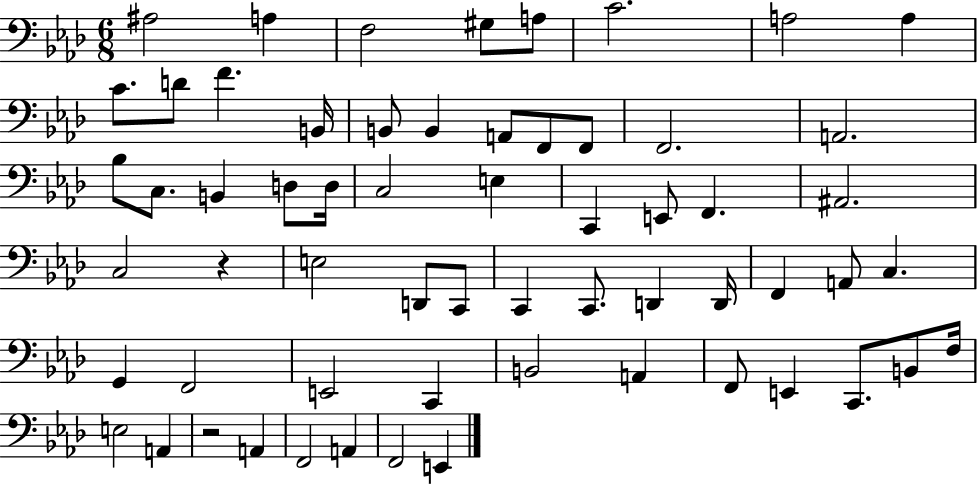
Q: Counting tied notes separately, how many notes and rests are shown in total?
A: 61